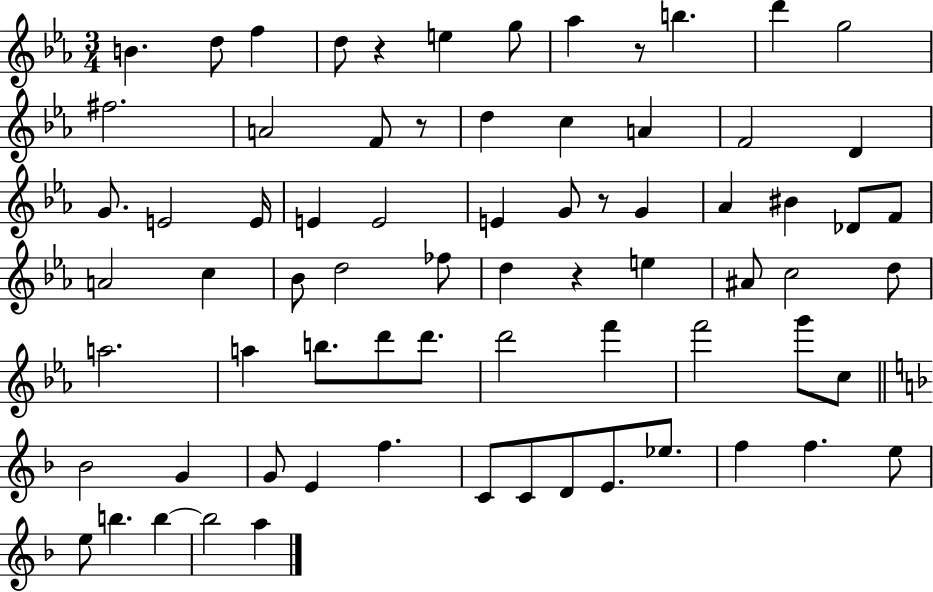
{
  \clef treble
  \numericTimeSignature
  \time 3/4
  \key ees \major
  b'4. d''8 f''4 | d''8 r4 e''4 g''8 | aes''4 r8 b''4. | d'''4 g''2 | \break fis''2. | a'2 f'8 r8 | d''4 c''4 a'4 | f'2 d'4 | \break g'8. e'2 e'16 | e'4 e'2 | e'4 g'8 r8 g'4 | aes'4 bis'4 des'8 f'8 | \break a'2 c''4 | bes'8 d''2 fes''8 | d''4 r4 e''4 | ais'8 c''2 d''8 | \break a''2. | a''4 b''8. d'''8 d'''8. | d'''2 f'''4 | f'''2 g'''8 c''8 | \break \bar "||" \break \key f \major bes'2 g'4 | g'8 e'4 f''4. | c'8 c'8 d'8 e'8. ees''8. | f''4 f''4. e''8 | \break e''8 b''4. b''4~ | b''2 a''4 | \bar "|."
}